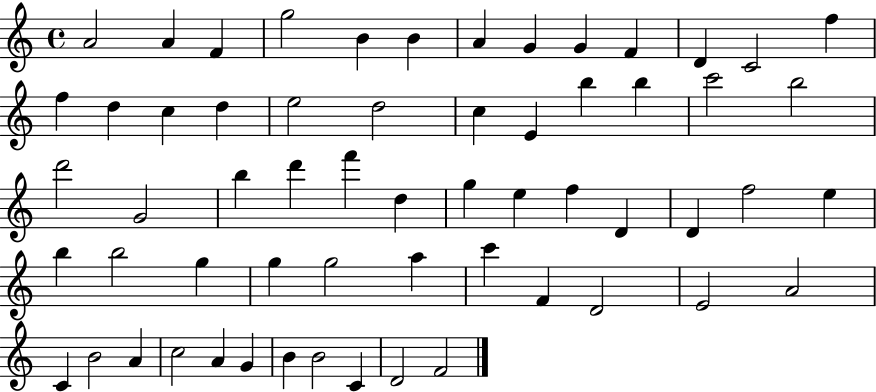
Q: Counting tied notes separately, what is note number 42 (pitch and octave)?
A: G5